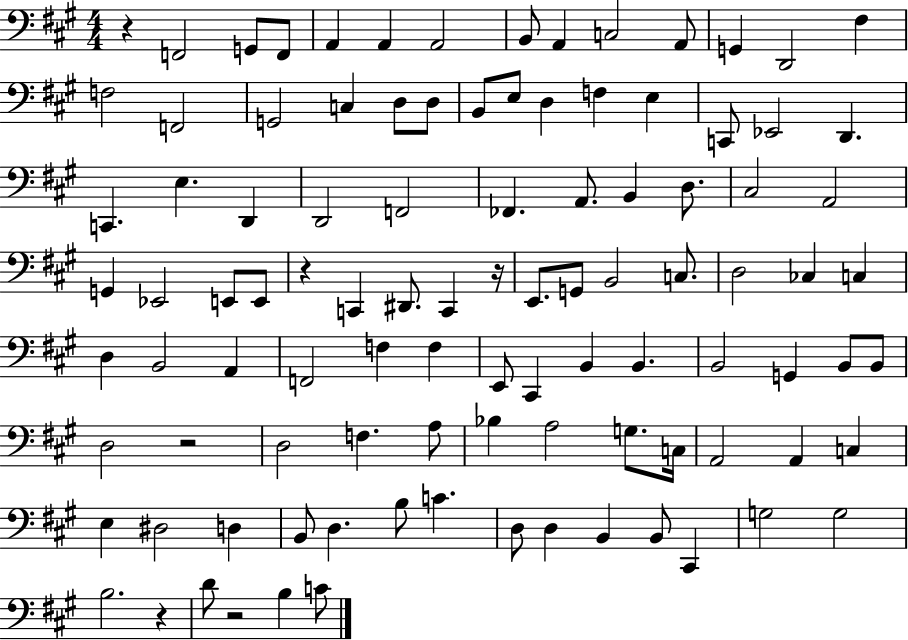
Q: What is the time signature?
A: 4/4